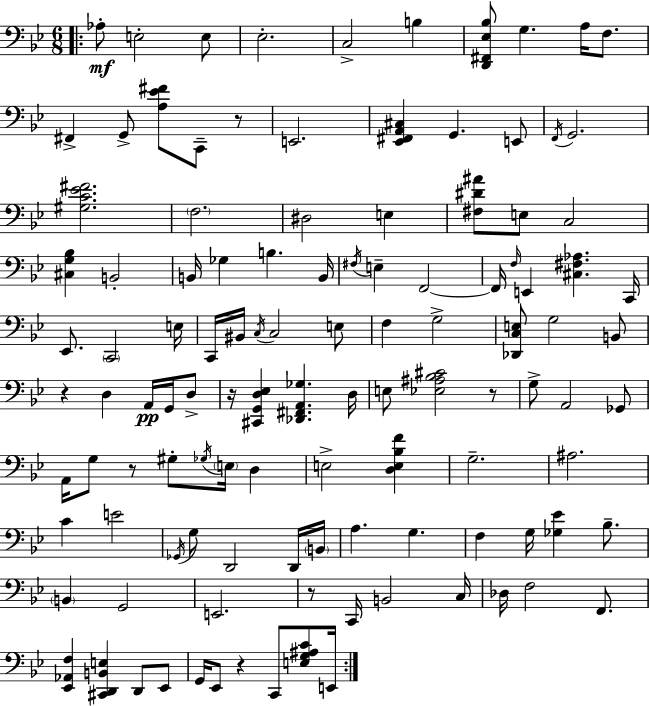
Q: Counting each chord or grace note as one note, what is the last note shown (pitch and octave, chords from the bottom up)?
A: E2